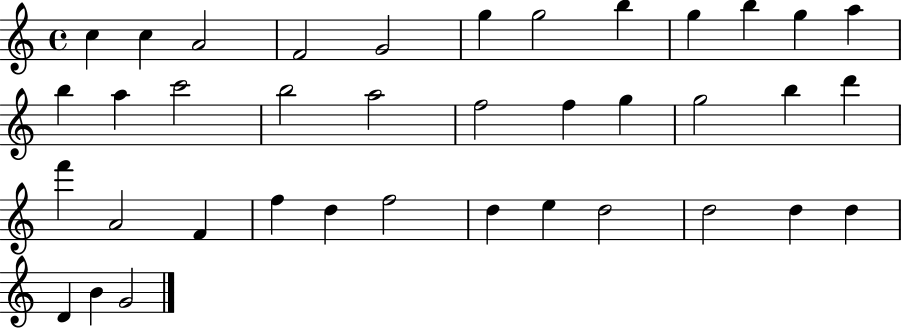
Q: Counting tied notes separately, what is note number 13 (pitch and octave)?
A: B5